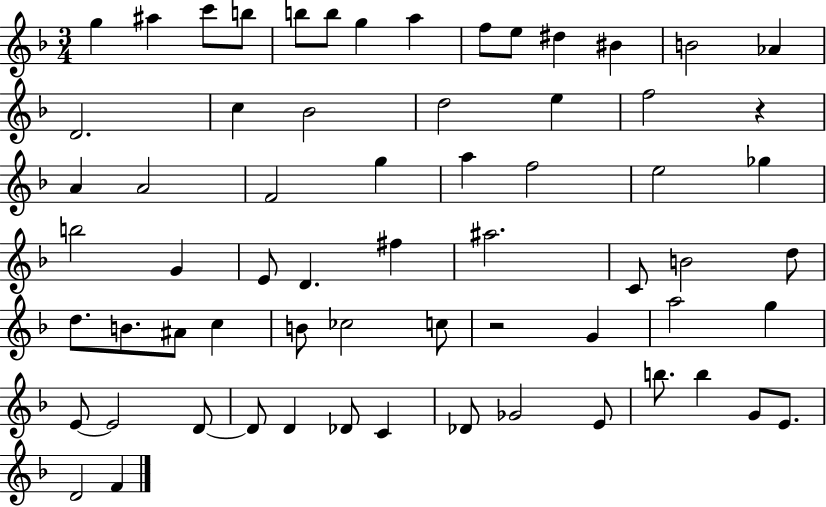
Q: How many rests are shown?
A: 2